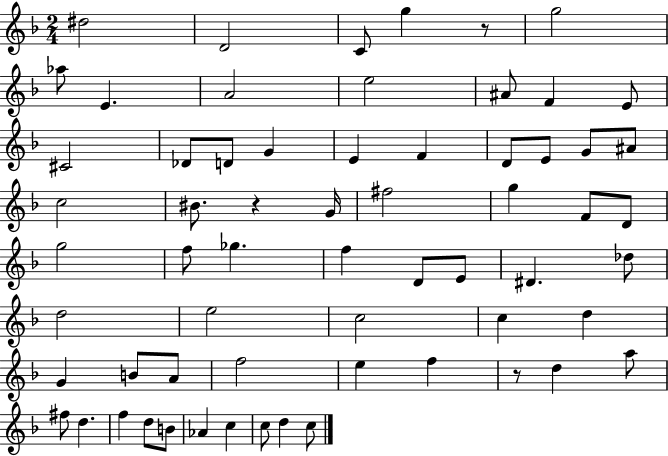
{
  \clef treble
  \numericTimeSignature
  \time 2/4
  \key f \major
  dis''2 | d'2 | c'8 g''4 r8 | g''2 | \break aes''8 e'4. | a'2 | e''2 | ais'8 f'4 e'8 | \break cis'2 | des'8 d'8 g'4 | e'4 f'4 | d'8 e'8 g'8 ais'8 | \break c''2 | bis'8. r4 g'16 | fis''2 | g''4 f'8 d'8 | \break g''2 | f''8 ges''4. | f''4 d'8 e'8 | dis'4. des''8 | \break d''2 | e''2 | c''2 | c''4 d''4 | \break g'4 b'8 a'8 | f''2 | e''4 f''4 | r8 d''4 a''8 | \break fis''8 d''4. | f''4 d''8 b'8 | aes'4 c''4 | c''8 d''4 c''8 | \break \bar "|."
}